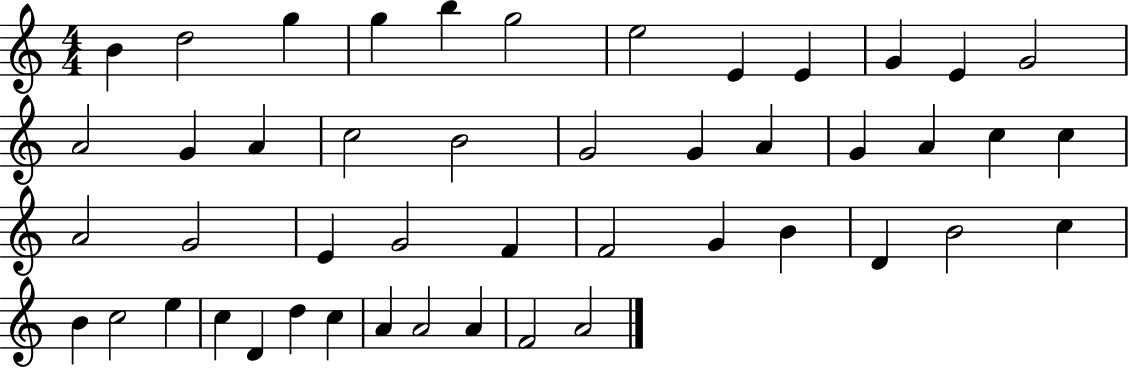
X:1
T:
M:4/4
L:1/8
K:C
B2 d4 g2 | g2 b2 g4 | e4 E2 E2 | G2 E2 G4 |
A4 G2 A2 | c4 B4 | G4 G2 A2 | G2 A2 c2 c2 |
A4 G4 | E2 G4 F2 | F4 G2 B2 | D2 B4 c2 |
B2 c4 e2 | c2 D2 d2 c2 | A2 A4 A2 | F4 A4 |]